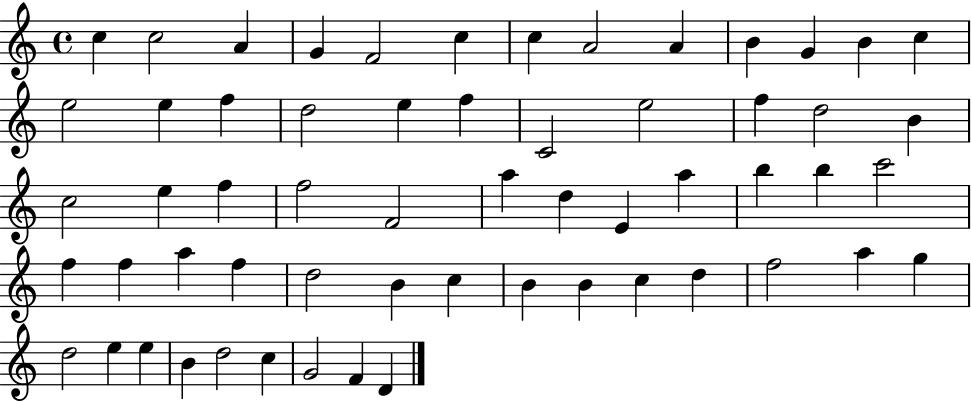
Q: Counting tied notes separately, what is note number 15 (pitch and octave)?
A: E5